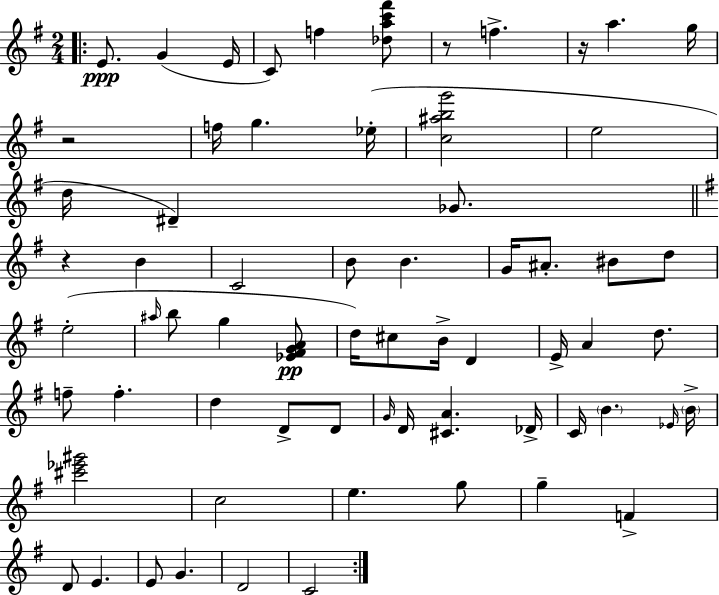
X:1
T:
M:2/4
L:1/8
K:Em
|: !ppp!E3/2 (G2 E/2 | C) =f2 [_dac'^f'] | z !accent!=f3 | z/2 a3 g/2 |
z4 | =f/2 g3 (._e/2 | [c^abg']4 | e4 |
d/2 !tenuto!^D2) _G3/2 ||
K:G
z2 B2 | C4 | B B3 | G/2 .^A3/2 ^B d |
(.e4 | {^a/2} b g2 !pp![_EFG=A] | d/2) ^c !accent!B/2 D2 | !accent!E/2 A2 d3/2 |
!tenuto!=f .=f3 | d2 !accent!D D | {G/2} D/2 [^CA]3 !accent!_D/2 | C/2 B3 {_E/2} !accent!B/2 |
[^c'_e'^g']4 | c4 | e3 g | !tenuto!g2 !accent!=F2 |
D E3 | E G3 | D4 | C4 :|